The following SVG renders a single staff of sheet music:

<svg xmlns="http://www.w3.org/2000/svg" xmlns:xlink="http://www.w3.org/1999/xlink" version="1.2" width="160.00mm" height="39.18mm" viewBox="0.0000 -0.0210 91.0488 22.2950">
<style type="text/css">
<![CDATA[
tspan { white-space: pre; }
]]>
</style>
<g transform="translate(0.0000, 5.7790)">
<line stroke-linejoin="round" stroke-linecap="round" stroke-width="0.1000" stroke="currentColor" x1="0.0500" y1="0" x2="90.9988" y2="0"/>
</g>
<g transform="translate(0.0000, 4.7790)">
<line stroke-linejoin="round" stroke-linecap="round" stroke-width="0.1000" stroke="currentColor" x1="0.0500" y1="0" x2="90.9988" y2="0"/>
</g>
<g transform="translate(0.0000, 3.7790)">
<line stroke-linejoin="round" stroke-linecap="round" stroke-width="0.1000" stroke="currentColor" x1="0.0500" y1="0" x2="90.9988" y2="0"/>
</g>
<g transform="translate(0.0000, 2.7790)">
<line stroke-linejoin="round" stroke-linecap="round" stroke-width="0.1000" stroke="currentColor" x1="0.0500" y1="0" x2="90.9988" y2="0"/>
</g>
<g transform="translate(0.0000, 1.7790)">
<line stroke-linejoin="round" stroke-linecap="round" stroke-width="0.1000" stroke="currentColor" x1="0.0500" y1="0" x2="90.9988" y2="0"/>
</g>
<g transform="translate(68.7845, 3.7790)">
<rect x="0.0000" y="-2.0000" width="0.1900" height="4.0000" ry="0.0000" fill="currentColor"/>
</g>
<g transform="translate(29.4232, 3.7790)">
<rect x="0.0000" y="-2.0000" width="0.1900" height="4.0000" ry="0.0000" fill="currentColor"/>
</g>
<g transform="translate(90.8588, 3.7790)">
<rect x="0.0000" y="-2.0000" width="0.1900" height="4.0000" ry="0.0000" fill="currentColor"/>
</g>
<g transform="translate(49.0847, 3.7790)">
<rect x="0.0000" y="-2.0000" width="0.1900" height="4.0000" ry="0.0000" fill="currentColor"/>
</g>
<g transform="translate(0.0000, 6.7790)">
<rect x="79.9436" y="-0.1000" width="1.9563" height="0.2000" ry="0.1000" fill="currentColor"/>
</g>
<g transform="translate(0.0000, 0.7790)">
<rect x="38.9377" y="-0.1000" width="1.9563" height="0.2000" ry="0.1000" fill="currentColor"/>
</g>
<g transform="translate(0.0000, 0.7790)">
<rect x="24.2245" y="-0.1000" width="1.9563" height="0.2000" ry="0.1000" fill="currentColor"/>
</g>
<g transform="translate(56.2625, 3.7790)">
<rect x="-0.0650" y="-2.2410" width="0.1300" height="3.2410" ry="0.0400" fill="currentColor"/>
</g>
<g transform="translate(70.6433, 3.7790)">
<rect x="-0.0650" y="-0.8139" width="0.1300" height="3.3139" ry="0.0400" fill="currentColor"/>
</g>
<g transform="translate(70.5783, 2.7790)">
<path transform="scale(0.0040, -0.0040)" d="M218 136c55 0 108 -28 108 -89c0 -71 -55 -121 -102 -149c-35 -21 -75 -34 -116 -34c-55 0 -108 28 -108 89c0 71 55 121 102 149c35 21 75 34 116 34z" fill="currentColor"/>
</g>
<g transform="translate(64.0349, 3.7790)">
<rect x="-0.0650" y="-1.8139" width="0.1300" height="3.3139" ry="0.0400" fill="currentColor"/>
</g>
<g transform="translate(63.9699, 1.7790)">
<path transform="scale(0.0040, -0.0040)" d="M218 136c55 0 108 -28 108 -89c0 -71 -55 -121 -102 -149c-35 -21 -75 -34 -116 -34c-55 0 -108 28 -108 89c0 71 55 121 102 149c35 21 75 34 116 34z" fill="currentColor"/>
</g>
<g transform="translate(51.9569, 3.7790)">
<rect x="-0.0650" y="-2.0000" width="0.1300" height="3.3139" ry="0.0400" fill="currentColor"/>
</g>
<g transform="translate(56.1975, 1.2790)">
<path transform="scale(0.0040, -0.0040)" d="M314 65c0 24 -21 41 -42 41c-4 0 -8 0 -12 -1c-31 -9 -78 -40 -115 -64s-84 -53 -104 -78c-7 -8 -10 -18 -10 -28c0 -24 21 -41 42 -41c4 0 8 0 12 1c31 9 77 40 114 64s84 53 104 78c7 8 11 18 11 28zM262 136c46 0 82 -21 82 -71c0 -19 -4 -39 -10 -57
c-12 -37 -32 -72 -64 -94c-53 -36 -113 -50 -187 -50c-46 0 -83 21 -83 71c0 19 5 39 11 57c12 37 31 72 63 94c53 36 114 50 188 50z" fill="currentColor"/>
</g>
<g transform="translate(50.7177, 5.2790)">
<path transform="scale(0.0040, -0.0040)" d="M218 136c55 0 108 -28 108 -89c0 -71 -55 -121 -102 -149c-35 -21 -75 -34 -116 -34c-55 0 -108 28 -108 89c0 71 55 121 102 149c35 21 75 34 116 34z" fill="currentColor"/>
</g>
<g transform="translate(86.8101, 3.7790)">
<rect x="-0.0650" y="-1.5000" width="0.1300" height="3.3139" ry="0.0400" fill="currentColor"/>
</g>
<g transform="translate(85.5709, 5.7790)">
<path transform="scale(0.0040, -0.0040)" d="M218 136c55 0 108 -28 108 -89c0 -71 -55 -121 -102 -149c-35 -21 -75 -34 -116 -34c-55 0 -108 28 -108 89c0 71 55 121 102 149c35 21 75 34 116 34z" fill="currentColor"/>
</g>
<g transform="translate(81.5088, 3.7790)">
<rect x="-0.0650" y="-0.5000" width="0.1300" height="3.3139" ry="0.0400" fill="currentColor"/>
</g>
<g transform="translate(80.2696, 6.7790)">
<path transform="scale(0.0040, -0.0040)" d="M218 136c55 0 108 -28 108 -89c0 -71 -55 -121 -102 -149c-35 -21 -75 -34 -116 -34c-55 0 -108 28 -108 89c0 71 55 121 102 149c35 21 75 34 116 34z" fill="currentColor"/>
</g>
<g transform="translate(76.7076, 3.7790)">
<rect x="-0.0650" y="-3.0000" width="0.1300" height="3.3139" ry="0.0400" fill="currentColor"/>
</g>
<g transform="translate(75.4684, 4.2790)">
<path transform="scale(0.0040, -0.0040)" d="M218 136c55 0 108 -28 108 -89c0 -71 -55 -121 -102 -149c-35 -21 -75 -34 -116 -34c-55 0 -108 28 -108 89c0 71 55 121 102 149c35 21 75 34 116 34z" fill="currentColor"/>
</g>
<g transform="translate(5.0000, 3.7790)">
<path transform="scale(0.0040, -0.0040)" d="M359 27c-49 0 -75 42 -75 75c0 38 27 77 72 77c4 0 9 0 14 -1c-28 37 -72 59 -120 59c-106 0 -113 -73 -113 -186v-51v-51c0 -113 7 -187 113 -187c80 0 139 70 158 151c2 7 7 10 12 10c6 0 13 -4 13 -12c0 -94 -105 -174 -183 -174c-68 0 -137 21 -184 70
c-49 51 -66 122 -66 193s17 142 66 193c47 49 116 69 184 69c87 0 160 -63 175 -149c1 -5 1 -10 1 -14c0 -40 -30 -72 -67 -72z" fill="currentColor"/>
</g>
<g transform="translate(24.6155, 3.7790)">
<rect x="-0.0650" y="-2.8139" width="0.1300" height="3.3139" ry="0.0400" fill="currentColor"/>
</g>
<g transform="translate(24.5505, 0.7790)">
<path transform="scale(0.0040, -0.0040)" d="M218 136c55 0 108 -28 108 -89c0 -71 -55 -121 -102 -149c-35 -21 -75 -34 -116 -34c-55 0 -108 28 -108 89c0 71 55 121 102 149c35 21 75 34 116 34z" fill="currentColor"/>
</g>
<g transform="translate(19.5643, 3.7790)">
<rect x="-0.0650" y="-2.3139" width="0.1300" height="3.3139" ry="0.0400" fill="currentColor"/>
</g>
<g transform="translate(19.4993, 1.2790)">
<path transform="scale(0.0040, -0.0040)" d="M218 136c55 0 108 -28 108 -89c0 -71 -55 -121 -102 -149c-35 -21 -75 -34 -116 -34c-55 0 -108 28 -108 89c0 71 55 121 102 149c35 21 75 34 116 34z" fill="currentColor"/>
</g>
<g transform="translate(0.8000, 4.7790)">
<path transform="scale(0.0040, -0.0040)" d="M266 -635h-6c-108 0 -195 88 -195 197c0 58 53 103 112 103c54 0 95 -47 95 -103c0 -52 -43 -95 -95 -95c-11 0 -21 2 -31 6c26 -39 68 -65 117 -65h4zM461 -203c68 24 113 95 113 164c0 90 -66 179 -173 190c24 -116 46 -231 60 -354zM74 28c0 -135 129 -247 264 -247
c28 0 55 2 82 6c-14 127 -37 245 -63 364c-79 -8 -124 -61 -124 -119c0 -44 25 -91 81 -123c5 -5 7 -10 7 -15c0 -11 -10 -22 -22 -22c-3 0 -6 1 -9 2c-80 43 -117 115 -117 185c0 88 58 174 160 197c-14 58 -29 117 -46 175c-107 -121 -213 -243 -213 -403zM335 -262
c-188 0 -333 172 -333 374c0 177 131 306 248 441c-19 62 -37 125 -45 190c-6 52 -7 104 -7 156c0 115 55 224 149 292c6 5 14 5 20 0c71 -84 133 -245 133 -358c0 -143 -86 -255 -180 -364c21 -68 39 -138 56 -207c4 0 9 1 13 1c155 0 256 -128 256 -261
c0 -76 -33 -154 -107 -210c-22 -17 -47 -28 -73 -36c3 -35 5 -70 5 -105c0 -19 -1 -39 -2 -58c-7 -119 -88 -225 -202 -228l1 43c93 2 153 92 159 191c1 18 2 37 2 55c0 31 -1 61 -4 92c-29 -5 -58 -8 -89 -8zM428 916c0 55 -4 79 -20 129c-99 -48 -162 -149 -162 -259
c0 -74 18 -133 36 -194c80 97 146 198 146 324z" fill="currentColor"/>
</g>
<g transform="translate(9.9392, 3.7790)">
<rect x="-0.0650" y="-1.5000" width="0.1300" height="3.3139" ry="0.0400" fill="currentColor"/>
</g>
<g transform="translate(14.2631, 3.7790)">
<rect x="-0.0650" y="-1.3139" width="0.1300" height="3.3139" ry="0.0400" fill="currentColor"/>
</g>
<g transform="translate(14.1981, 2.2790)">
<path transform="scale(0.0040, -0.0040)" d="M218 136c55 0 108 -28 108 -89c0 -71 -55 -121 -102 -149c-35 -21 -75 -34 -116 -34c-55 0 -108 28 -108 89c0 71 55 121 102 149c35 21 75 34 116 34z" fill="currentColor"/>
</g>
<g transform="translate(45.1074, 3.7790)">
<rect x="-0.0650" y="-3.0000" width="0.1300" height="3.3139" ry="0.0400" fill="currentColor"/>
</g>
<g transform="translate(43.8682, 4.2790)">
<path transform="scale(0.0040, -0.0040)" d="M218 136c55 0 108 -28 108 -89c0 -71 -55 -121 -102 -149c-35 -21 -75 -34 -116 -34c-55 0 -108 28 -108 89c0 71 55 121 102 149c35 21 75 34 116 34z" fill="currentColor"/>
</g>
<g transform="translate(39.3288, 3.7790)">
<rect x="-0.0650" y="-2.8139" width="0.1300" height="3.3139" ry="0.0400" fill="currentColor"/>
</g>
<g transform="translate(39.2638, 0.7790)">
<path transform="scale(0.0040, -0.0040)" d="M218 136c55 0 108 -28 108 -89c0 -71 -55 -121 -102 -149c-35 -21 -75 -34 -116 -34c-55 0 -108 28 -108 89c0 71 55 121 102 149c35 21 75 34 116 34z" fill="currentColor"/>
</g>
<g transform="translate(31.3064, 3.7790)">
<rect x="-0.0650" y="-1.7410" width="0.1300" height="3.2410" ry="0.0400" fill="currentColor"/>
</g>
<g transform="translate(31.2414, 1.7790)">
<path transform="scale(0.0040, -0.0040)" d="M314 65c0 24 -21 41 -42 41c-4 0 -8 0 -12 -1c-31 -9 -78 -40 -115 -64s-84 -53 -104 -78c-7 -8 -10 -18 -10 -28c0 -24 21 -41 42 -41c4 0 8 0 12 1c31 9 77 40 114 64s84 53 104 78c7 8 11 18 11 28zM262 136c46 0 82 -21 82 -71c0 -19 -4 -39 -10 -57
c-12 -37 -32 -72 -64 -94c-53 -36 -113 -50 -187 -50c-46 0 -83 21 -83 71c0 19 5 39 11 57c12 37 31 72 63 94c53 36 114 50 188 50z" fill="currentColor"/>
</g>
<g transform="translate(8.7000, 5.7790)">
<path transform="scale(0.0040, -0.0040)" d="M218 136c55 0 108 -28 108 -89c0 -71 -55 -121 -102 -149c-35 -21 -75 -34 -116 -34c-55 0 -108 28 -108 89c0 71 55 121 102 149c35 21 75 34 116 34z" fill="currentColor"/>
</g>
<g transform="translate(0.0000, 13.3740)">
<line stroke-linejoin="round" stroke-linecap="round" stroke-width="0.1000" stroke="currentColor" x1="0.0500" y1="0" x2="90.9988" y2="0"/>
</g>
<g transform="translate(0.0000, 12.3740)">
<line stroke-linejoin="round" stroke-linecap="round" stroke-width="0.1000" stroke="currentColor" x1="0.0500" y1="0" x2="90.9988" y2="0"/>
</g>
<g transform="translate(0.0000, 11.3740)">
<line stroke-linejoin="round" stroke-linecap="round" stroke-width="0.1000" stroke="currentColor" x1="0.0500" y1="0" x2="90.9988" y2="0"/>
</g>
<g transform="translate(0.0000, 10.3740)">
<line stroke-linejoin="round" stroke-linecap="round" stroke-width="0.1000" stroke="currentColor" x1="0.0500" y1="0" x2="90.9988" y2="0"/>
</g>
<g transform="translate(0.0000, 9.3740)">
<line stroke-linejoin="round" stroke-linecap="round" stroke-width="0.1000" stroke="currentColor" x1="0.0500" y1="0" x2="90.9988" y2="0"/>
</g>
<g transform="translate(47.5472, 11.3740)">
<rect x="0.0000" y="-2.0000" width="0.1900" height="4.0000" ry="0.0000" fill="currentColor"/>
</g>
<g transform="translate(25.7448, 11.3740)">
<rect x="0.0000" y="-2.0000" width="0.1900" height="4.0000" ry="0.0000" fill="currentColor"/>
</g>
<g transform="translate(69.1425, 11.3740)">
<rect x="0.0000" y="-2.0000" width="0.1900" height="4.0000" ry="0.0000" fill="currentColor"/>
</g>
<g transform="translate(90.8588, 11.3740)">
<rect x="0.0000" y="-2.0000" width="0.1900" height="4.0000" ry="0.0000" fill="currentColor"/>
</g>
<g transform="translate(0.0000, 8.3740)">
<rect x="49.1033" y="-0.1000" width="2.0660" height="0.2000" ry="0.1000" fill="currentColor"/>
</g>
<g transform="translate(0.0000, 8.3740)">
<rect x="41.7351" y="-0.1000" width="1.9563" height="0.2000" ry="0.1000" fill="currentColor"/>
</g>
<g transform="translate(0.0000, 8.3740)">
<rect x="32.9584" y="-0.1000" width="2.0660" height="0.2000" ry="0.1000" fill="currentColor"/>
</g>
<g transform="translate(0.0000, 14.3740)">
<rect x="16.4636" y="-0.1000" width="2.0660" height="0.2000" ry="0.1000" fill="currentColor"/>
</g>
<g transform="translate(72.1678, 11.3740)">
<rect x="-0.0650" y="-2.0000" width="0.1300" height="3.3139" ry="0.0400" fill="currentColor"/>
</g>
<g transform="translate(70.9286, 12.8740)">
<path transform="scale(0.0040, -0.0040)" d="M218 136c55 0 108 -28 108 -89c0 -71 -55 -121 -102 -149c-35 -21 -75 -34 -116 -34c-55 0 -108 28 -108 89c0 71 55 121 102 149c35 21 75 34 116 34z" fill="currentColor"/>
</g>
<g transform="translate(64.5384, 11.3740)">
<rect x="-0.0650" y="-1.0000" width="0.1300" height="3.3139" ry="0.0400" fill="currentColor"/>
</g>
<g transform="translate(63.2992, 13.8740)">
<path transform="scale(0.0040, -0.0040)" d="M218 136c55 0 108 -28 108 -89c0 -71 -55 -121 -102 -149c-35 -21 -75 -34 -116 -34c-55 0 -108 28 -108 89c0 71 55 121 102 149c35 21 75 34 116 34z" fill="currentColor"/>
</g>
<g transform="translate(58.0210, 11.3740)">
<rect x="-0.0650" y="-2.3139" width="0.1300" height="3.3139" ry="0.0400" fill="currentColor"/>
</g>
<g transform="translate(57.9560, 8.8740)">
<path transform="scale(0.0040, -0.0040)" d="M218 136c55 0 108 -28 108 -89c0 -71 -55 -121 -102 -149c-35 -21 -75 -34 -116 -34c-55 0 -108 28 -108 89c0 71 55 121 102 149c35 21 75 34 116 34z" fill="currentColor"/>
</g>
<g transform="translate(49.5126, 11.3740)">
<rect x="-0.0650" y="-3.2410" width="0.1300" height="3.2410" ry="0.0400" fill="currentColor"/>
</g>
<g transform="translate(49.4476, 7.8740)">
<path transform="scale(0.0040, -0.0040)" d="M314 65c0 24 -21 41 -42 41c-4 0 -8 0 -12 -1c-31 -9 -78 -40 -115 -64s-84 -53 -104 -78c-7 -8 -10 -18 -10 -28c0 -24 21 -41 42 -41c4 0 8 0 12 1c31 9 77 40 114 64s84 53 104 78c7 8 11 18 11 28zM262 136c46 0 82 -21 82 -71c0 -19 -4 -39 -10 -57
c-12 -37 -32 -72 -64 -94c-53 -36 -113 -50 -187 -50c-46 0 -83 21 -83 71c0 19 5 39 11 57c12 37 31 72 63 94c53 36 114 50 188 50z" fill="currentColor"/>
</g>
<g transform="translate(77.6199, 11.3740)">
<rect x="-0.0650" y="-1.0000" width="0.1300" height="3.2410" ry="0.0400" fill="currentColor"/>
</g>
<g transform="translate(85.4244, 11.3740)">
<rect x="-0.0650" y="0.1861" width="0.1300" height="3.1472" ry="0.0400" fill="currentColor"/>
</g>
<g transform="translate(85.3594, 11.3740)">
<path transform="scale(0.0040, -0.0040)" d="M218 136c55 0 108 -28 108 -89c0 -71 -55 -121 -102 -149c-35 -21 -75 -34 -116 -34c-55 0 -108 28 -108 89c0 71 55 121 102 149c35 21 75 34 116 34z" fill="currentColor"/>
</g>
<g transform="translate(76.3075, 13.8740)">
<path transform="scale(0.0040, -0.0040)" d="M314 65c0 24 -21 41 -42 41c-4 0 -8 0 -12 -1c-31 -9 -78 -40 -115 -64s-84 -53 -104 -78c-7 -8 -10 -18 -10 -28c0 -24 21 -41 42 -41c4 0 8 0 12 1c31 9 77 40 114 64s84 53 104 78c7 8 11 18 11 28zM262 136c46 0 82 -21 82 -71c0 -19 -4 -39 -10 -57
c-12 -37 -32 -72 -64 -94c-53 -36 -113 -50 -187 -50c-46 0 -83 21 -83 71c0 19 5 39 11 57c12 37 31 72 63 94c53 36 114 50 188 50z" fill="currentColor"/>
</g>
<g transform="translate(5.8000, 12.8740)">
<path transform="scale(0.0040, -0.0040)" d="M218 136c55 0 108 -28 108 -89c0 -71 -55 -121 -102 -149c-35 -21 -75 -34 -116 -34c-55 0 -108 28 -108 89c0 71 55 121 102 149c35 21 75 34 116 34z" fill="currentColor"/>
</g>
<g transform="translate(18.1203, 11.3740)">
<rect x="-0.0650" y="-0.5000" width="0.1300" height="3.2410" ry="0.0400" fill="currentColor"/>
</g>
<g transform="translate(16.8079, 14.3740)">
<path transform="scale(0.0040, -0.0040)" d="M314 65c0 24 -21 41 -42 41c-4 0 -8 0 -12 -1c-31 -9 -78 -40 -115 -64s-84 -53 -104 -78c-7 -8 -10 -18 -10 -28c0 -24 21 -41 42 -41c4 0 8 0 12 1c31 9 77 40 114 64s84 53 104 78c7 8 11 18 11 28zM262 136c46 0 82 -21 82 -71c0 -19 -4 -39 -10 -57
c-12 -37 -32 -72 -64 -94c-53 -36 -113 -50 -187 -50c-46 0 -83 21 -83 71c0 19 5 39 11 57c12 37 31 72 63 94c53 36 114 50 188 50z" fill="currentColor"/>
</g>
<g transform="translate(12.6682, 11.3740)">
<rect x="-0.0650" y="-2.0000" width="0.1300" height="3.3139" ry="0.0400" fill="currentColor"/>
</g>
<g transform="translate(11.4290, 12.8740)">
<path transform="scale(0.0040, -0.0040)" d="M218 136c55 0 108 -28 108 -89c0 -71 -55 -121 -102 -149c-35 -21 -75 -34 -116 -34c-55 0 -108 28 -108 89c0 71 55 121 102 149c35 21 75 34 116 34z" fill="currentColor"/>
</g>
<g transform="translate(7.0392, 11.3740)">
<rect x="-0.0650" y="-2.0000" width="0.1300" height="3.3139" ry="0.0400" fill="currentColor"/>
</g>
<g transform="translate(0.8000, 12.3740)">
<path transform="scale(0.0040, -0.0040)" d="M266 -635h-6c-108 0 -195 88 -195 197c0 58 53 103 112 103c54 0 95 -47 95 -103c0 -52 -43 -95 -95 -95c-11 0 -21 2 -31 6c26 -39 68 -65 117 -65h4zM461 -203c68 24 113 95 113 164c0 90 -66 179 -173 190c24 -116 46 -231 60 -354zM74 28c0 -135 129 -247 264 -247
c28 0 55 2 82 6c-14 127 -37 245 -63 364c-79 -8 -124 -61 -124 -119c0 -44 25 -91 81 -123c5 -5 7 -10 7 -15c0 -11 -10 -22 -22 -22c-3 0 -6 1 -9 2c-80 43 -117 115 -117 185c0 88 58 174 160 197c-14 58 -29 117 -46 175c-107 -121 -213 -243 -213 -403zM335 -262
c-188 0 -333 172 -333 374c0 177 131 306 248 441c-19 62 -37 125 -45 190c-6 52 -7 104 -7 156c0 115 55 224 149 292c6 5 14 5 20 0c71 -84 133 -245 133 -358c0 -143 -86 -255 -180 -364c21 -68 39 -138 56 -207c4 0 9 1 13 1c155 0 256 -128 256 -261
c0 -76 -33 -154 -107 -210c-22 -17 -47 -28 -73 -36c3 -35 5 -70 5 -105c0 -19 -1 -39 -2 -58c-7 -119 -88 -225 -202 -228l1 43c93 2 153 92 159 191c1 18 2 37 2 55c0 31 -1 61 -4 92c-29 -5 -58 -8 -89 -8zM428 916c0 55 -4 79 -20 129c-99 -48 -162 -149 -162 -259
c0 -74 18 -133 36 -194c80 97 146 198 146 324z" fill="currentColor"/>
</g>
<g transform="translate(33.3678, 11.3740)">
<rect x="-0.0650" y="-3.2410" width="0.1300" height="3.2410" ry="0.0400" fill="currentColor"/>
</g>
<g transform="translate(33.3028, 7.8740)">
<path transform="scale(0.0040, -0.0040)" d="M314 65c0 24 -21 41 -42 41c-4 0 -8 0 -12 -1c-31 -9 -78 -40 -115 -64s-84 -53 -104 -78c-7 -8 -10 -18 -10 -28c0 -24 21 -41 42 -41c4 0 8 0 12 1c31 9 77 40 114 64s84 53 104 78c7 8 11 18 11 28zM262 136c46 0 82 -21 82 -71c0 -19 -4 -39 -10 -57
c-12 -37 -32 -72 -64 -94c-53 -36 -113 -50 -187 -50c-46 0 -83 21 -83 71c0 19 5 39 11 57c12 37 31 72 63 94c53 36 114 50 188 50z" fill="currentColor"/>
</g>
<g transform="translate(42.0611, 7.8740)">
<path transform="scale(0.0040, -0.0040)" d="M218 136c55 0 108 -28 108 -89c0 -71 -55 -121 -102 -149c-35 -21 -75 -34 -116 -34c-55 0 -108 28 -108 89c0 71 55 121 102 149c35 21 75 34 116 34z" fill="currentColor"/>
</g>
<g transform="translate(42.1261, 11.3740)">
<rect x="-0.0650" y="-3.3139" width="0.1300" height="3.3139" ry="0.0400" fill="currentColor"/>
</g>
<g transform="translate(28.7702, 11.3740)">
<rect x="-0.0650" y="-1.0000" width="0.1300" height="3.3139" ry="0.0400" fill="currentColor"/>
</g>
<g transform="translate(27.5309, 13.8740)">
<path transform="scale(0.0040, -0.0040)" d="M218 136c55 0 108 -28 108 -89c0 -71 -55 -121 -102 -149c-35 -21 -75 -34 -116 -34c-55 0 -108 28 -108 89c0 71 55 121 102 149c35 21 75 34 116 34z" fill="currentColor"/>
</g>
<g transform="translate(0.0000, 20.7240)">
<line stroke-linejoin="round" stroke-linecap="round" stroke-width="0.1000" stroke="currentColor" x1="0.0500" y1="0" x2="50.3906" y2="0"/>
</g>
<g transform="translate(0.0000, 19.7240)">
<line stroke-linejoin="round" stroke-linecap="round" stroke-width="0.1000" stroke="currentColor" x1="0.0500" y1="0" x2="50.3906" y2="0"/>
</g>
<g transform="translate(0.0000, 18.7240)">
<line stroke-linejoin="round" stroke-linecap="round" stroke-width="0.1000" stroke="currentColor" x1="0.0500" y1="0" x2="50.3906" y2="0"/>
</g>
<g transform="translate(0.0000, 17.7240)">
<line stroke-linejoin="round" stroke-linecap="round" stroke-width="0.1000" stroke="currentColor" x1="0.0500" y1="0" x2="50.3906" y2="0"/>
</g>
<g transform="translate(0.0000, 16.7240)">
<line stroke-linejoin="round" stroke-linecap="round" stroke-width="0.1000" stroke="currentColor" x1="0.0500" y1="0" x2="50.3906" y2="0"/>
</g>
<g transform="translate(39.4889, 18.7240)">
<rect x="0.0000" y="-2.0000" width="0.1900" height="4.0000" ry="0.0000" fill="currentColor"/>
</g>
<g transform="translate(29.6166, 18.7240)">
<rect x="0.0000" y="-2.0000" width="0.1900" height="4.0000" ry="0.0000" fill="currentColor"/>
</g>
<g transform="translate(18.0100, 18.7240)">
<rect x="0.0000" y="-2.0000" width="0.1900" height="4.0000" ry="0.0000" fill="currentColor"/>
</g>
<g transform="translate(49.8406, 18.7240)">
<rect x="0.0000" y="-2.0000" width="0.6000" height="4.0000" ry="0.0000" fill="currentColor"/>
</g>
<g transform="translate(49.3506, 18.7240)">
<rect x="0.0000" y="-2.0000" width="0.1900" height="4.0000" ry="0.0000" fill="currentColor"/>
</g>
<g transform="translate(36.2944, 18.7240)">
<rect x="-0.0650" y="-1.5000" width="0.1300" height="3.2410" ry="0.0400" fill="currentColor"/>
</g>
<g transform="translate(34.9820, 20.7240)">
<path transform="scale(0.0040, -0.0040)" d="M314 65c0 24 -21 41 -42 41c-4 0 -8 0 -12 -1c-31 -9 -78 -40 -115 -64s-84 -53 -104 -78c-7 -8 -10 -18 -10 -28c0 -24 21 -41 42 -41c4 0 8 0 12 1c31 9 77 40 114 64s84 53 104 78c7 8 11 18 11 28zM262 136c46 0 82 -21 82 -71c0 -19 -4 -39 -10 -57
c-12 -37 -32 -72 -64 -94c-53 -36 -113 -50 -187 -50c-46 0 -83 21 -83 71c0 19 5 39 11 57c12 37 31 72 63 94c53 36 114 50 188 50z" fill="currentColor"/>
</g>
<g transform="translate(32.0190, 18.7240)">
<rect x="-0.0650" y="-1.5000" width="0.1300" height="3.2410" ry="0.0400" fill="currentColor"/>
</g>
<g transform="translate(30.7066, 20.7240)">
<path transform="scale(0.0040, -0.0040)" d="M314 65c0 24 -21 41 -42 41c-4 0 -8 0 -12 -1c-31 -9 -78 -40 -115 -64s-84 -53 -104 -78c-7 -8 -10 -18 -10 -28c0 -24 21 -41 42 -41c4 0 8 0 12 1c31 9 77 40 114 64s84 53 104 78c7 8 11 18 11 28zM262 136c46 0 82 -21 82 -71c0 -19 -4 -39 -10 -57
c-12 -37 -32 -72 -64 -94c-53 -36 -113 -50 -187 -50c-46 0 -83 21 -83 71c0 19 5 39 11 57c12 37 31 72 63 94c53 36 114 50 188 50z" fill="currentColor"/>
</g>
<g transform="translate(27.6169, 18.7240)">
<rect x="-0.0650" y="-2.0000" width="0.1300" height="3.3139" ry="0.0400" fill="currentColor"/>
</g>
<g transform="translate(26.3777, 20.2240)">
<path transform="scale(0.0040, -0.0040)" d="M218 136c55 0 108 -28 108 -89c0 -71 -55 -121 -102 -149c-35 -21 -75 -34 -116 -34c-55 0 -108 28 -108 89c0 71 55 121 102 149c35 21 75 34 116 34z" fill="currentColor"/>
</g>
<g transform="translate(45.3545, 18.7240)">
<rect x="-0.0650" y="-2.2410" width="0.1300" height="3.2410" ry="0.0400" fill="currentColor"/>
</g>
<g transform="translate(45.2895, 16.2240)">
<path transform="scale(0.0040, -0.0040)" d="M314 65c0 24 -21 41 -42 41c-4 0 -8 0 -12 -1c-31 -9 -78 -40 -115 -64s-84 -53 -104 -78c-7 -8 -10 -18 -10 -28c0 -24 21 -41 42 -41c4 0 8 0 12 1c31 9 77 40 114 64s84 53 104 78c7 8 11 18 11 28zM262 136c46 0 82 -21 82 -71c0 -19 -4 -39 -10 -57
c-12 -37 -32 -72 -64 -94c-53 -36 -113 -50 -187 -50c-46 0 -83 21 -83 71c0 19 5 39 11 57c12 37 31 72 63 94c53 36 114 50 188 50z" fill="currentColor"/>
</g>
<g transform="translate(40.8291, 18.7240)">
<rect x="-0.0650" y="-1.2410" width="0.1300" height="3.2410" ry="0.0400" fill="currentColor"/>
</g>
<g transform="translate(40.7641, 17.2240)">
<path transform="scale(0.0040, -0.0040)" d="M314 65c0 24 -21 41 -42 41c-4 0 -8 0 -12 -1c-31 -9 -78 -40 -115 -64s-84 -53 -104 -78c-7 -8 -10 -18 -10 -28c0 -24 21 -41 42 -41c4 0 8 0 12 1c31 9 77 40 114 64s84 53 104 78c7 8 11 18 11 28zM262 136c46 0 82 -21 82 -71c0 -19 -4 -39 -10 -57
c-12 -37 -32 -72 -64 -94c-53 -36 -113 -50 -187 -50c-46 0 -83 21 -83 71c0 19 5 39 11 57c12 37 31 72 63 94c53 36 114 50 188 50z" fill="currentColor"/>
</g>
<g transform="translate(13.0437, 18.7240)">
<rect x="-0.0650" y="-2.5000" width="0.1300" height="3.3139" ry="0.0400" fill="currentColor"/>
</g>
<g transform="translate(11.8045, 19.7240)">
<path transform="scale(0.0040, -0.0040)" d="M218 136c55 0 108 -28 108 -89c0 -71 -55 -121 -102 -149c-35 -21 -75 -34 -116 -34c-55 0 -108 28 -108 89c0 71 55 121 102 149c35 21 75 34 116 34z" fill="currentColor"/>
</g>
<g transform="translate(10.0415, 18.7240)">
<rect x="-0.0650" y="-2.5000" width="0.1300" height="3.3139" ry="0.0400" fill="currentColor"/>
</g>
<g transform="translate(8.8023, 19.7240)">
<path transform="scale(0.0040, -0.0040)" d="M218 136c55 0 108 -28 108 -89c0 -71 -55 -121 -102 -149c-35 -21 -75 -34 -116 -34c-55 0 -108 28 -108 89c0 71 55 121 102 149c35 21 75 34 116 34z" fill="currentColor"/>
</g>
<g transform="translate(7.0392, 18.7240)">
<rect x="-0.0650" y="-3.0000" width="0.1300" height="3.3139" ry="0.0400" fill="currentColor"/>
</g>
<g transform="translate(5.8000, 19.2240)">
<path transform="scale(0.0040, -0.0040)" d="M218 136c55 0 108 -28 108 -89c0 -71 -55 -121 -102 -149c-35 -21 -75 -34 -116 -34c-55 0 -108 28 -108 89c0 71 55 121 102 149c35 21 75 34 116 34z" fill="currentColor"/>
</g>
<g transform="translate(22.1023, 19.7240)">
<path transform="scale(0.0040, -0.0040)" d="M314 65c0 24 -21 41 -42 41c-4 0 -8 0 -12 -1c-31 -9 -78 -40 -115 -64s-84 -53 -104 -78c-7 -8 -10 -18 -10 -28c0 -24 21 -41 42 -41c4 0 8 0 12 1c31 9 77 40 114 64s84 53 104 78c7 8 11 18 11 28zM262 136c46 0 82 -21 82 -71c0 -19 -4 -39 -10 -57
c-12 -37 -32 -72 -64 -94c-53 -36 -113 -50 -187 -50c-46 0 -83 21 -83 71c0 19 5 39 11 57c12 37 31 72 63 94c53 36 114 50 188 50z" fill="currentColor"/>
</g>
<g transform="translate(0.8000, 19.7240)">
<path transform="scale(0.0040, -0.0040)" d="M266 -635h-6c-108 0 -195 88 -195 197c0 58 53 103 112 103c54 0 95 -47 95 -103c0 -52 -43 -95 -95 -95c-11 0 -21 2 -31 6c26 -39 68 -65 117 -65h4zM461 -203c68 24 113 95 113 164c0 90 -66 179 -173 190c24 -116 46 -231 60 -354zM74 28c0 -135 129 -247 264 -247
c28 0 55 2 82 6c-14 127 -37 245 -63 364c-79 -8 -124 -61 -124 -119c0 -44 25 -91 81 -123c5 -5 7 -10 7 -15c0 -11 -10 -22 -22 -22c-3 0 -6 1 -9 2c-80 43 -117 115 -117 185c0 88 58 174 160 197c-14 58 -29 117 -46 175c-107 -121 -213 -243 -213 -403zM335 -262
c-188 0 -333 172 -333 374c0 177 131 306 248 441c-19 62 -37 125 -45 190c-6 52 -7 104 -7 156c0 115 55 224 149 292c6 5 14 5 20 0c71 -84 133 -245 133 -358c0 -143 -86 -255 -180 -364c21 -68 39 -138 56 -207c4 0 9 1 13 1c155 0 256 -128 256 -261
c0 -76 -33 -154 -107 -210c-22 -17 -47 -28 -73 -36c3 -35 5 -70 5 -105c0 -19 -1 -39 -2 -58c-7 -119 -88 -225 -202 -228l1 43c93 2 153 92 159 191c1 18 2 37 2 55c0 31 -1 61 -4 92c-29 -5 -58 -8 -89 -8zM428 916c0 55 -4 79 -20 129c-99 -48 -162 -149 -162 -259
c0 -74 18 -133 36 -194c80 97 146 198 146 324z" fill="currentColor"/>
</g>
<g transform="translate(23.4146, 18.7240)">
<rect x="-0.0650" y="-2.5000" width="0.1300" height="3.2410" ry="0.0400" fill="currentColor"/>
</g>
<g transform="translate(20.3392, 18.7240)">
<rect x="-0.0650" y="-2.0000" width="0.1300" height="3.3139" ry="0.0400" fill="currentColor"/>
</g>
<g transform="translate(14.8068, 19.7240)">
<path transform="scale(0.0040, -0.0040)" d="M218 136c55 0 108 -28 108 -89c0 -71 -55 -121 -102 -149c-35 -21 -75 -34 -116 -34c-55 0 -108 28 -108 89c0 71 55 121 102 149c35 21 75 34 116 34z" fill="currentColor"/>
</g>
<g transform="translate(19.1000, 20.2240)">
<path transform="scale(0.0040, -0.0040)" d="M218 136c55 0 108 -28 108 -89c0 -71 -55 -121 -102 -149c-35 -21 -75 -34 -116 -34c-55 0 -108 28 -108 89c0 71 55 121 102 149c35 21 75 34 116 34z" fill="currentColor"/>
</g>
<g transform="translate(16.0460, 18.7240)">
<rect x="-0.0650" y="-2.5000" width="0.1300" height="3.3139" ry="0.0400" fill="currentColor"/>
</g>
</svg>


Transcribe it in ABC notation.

X:1
T:
M:C
L:1/8
K:C
E2 e2 g2 a2 | f4 a2 A2 | F2 g4 f2 | d2 A2 C2 E2 |
F2 F2 C4 | D2 b4 b2 | b4 g2 D2 | F2 D4 B2 |
A2 G2 G2 G2 | F2 G4 F2 | E4 E4 | e4 g4 |]